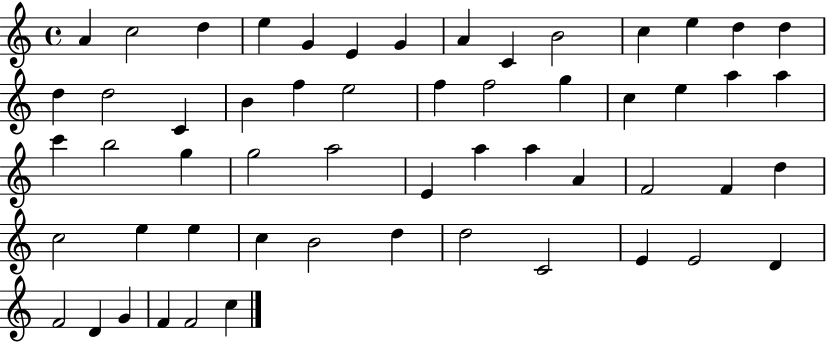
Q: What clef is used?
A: treble